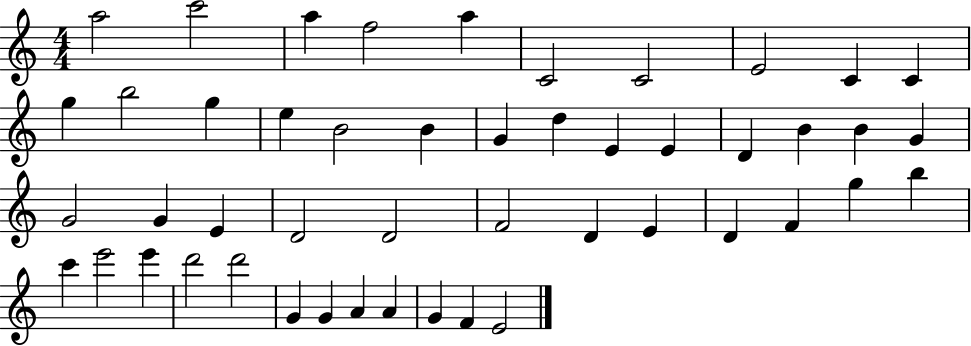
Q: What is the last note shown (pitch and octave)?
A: E4